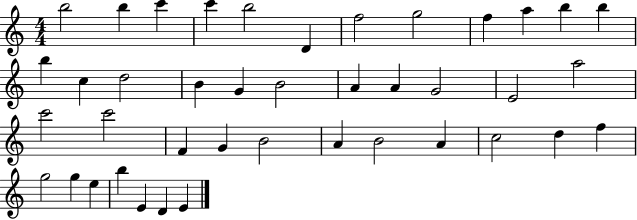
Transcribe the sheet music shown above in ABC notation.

X:1
T:
M:4/4
L:1/8
K:C
b4 b2 c'2 | c'2 b4 D2 | f4 g4 | f2 a2 b2 b2 |
b2 c2 d4 | B2 G2 B4 | A2 A2 G4 | E4 a4 |
c'4 c'4 | F2 G2 B4 | A2 B4 A2 | c4 d2 f2 |
g4 g2 e2 | b2 E2 D2 E2 |]